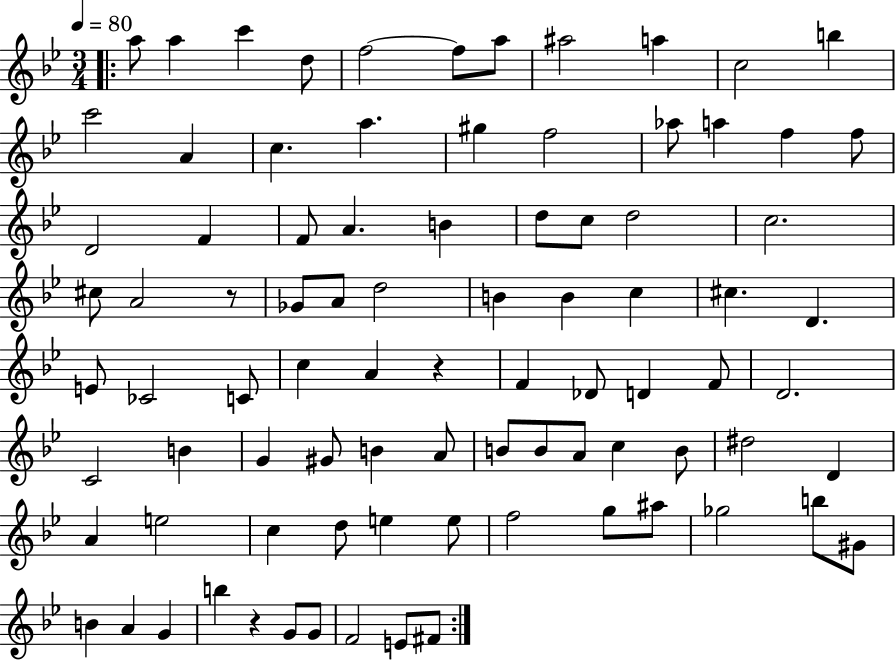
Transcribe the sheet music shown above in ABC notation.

X:1
T:
M:3/4
L:1/8
Q:1/4=80
K:Bb
|: a a2 c'2 d | f4- f a | ^a4 =a2 | c4 =b2 |
c'4 A2 | c3 a3 | ^g2 f4 | _a =a2 f2 f |
D4 F2 | F A3 =B2 | d c d4 | c6 |
^c A4 z | _G A d4 | =B2 =B2 c2 | ^c3 D3 |
=E _C4 =C | c2 A2 z2 | F2 _D =D2 F | D6 |
C4 =B2 | G2 ^G =B2 A | =B =B A c2 =B | ^d4 =D2 |
A2 =e4 | c2 d =e2 =e | f4 g ^a | _g4 =b ^G |
=B2 A2 G2 | =b2 z2 G G | F4 =E ^F :|